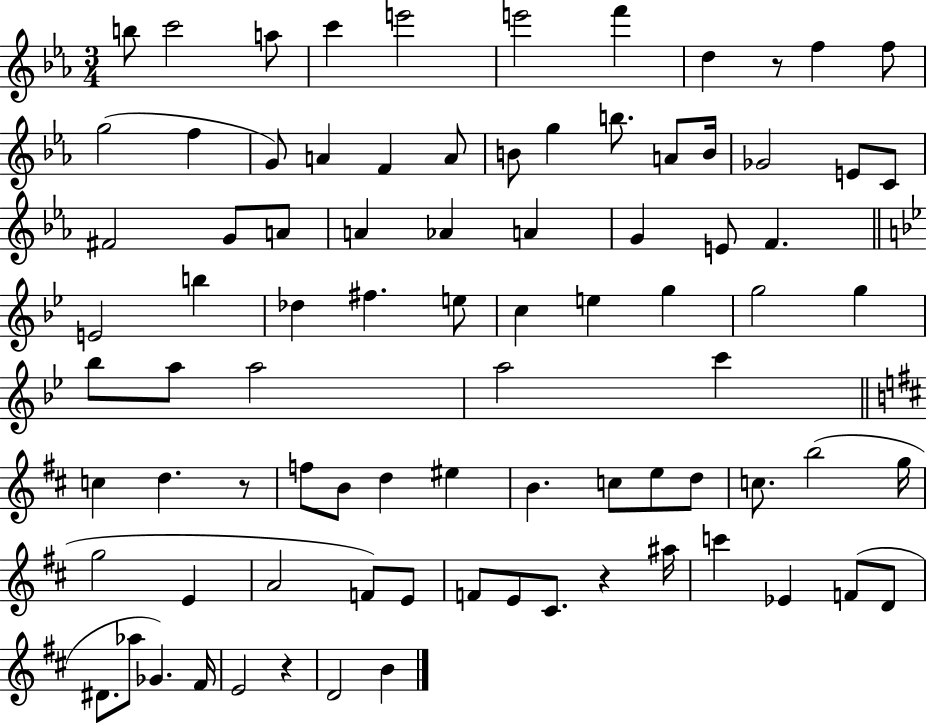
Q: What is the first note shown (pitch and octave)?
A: B5